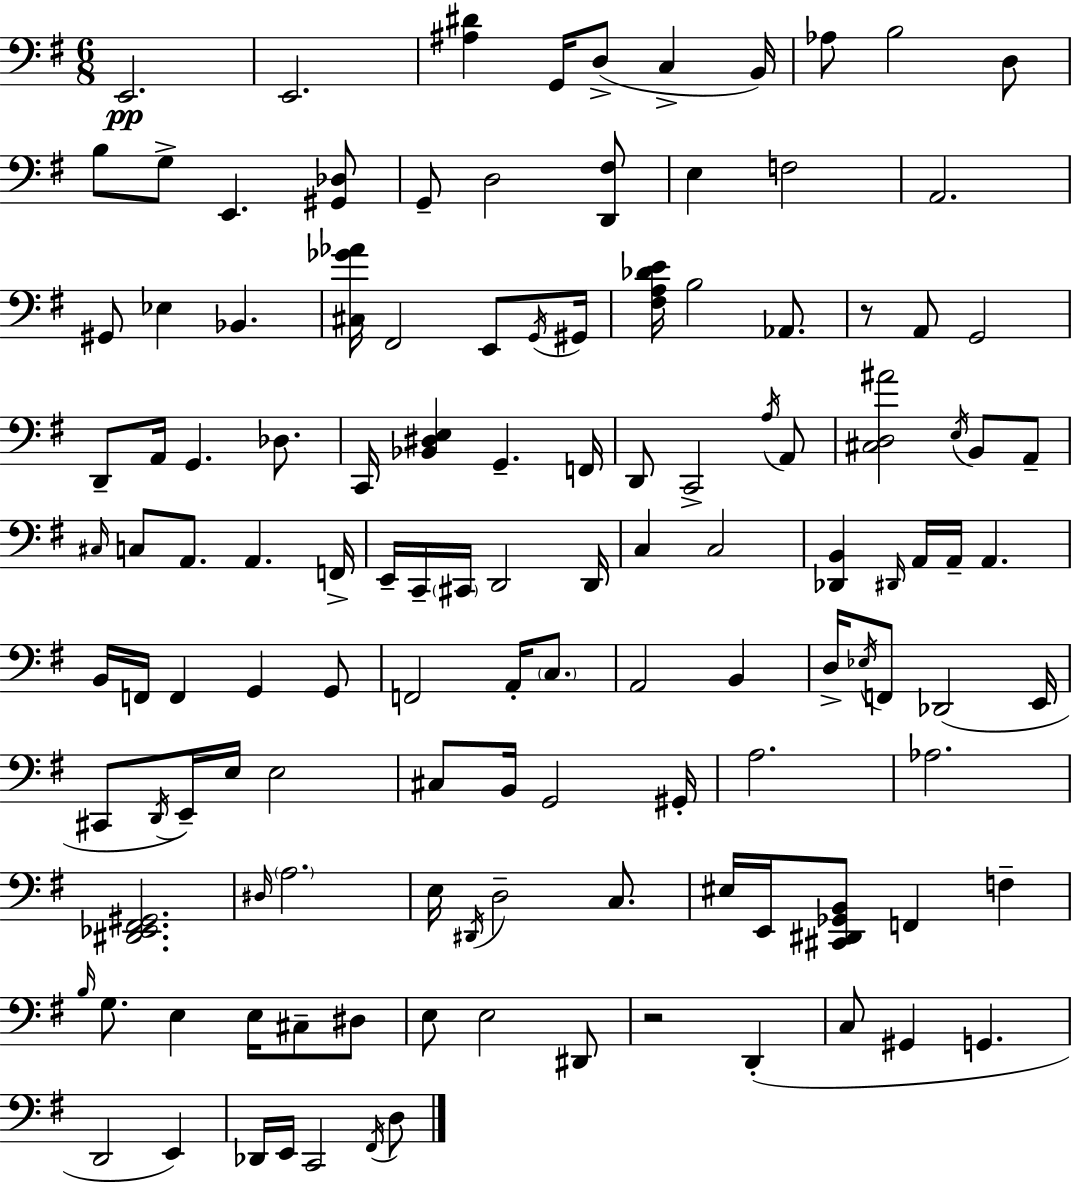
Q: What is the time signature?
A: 6/8